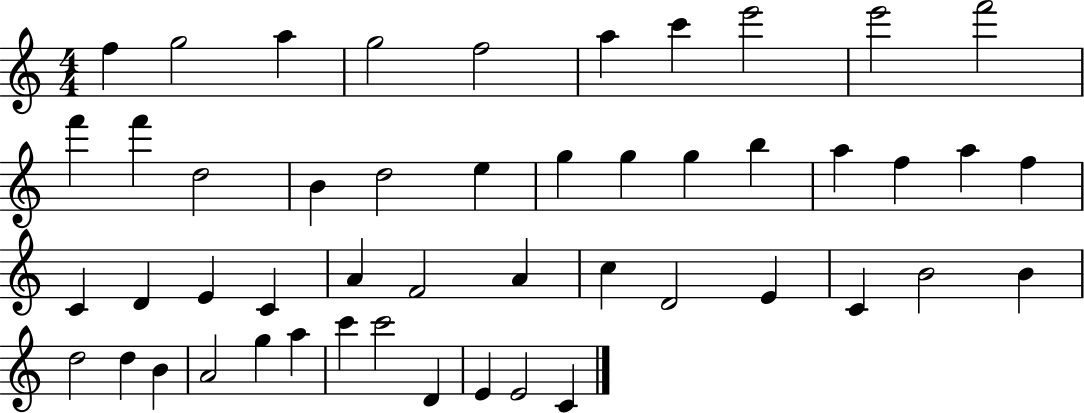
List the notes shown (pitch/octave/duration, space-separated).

F5/q G5/h A5/q G5/h F5/h A5/q C6/q E6/h E6/h F6/h F6/q F6/q D5/h B4/q D5/h E5/q G5/q G5/q G5/q B5/q A5/q F5/q A5/q F5/q C4/q D4/q E4/q C4/q A4/q F4/h A4/q C5/q D4/h E4/q C4/q B4/h B4/q D5/h D5/q B4/q A4/h G5/q A5/q C6/q C6/h D4/q E4/q E4/h C4/q